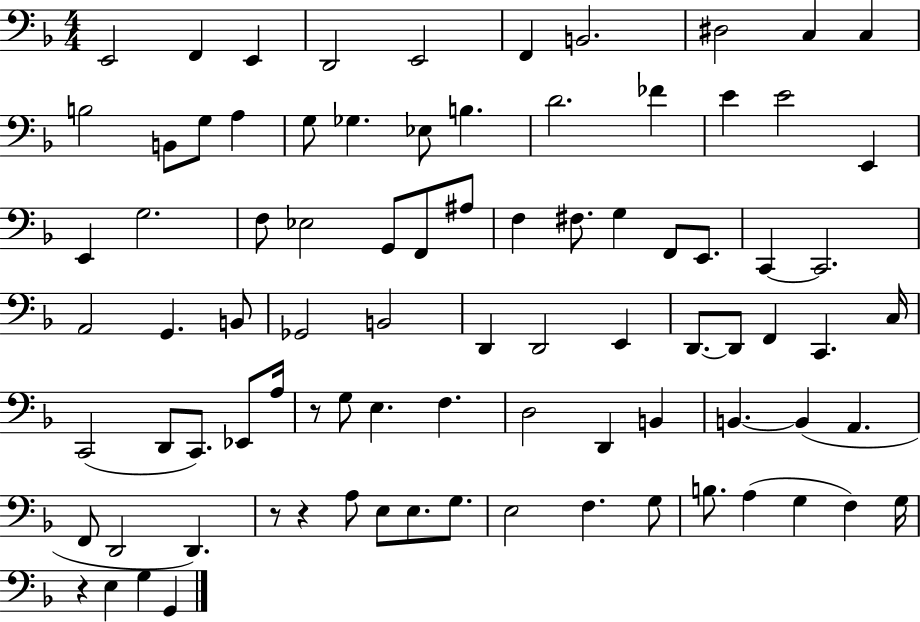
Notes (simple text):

E2/h F2/q E2/q D2/h E2/h F2/q B2/h. D#3/h C3/q C3/q B3/h B2/e G3/e A3/q G3/e Gb3/q. Eb3/e B3/q. D4/h. Fb4/q E4/q E4/h E2/q E2/q G3/h. F3/e Eb3/h G2/e F2/e A#3/e F3/q F#3/e. G3/q F2/e E2/e. C2/q C2/h. A2/h G2/q. B2/e Gb2/h B2/h D2/q D2/h E2/q D2/e. D2/e F2/q C2/q. C3/s C2/h D2/e C2/e. Eb2/e A3/s R/e G3/e E3/q. F3/q. D3/h D2/q B2/q B2/q. B2/q A2/q. F2/e D2/h D2/q. R/e R/q A3/e E3/e E3/e. G3/e. E3/h F3/q. G3/e B3/e. A3/q G3/q F3/q G3/s R/q E3/q G3/q G2/q